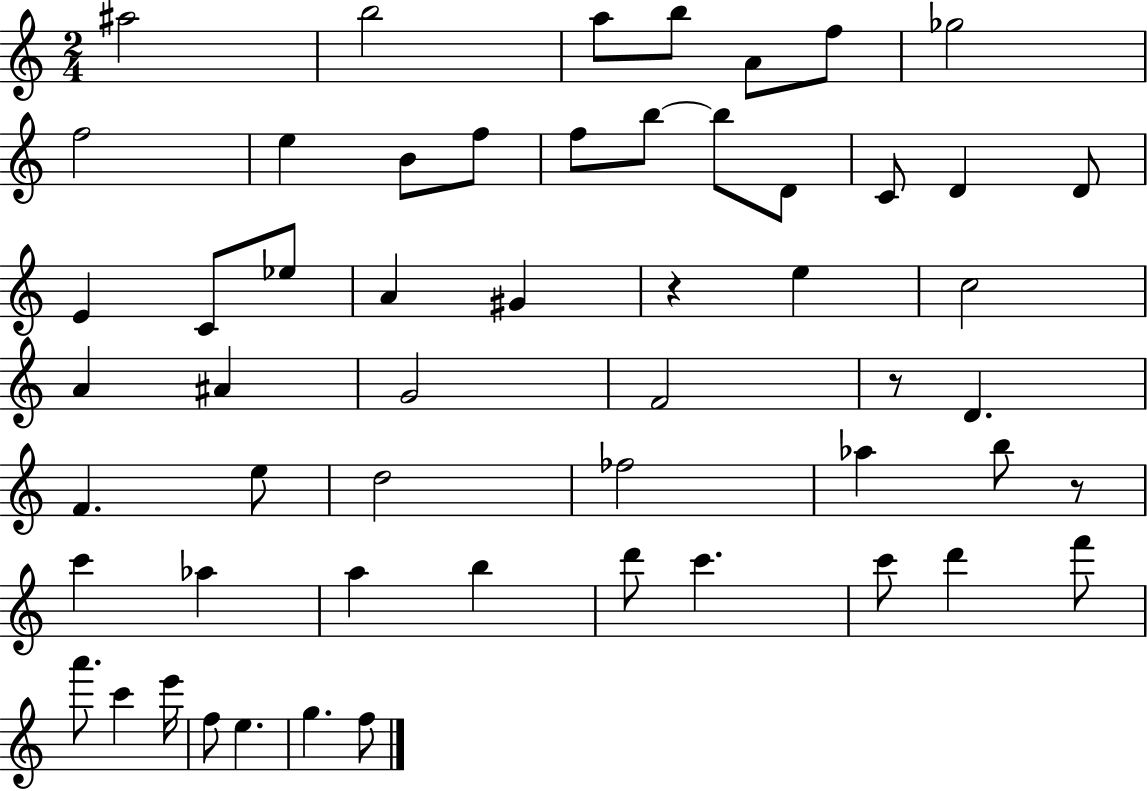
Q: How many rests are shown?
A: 3